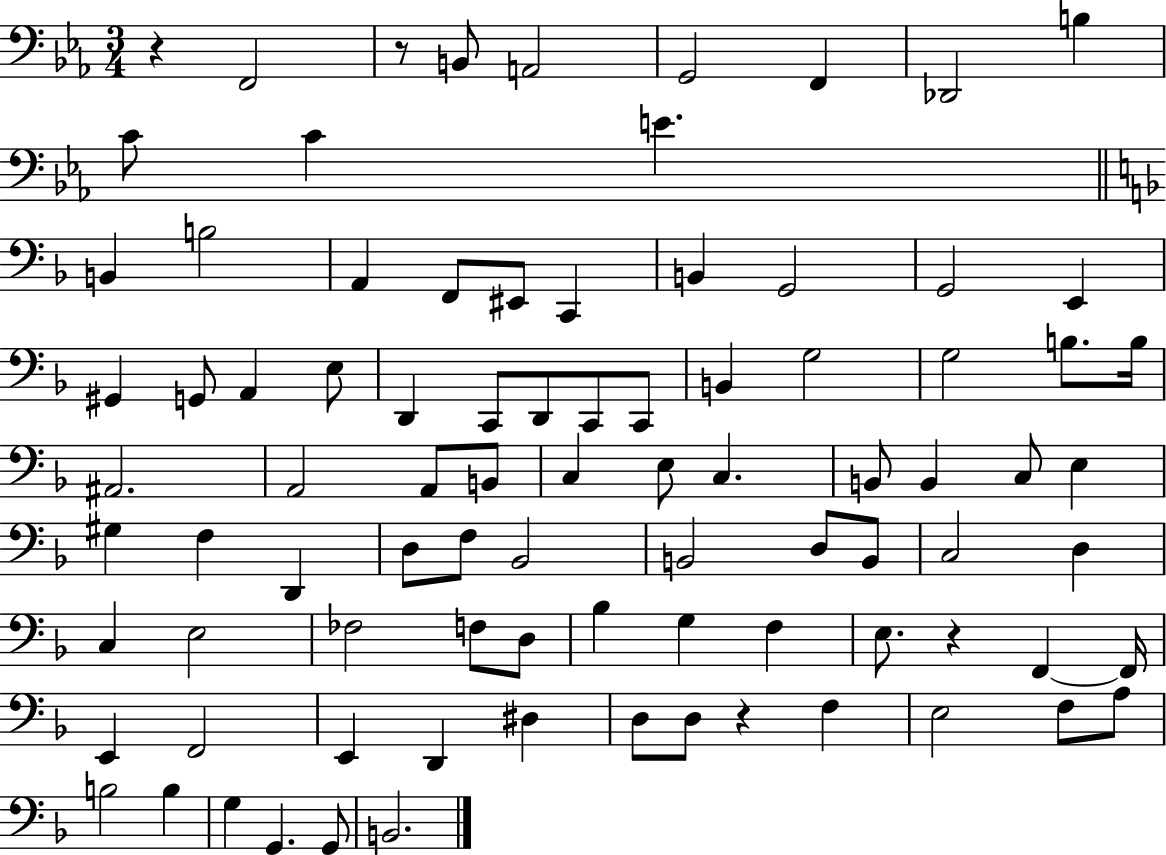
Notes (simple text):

R/q F2/h R/e B2/e A2/h G2/h F2/q Db2/h B3/q C4/e C4/q E4/q. B2/q B3/h A2/q F2/e E#2/e C2/q B2/q G2/h G2/h E2/q G#2/q G2/e A2/q E3/e D2/q C2/e D2/e C2/e C2/e B2/q G3/h G3/h B3/e. B3/s A#2/h. A2/h A2/e B2/e C3/q E3/e C3/q. B2/e B2/q C3/e E3/q G#3/q F3/q D2/q D3/e F3/e Bb2/h B2/h D3/e B2/e C3/h D3/q C3/q E3/h Fb3/h F3/e D3/e Bb3/q G3/q F3/q E3/e. R/q F2/q F2/s E2/q F2/h E2/q D2/q D#3/q D3/e D3/e R/q F3/q E3/h F3/e A3/e B3/h B3/q G3/q G2/q. G2/e B2/h.